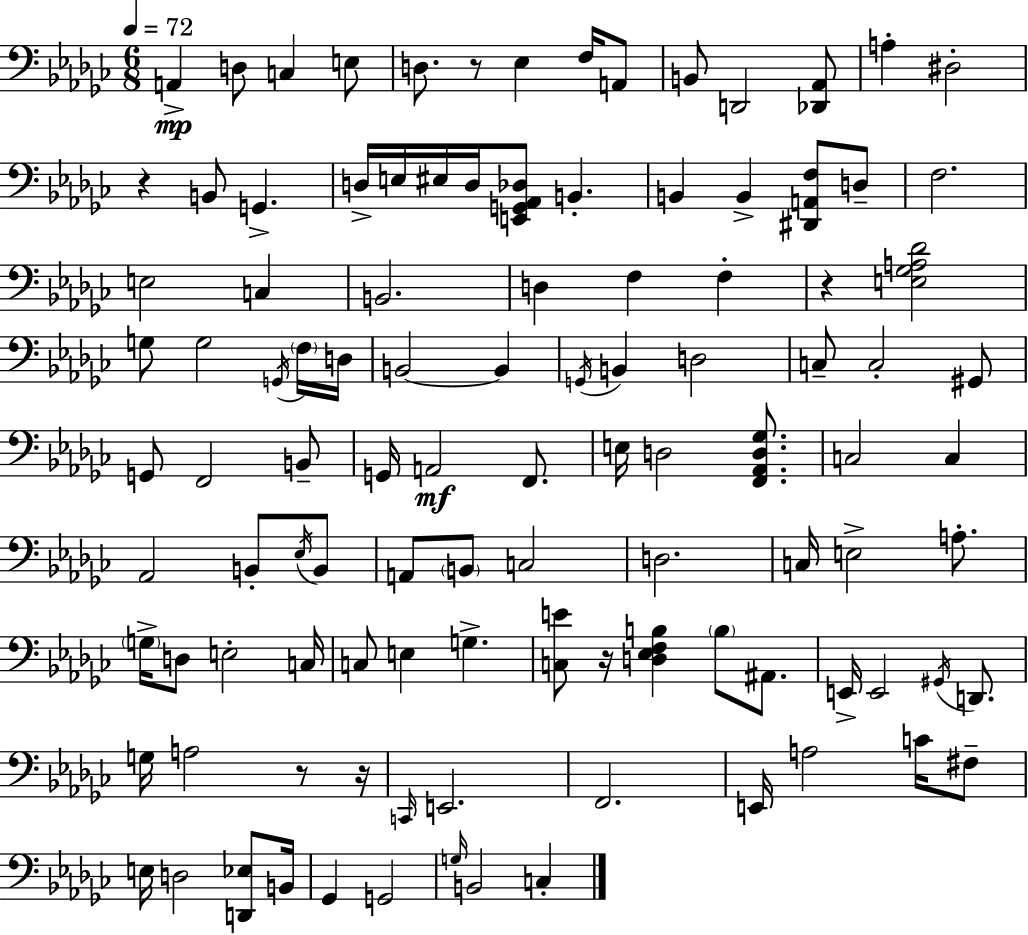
A2/q D3/e C3/q E3/e D3/e. R/e Eb3/q F3/s A2/e B2/e D2/h [Db2,Ab2]/e A3/q D#3/h R/q B2/e G2/q. D3/s E3/s E#3/s D3/s [E2,G2,Ab2,Db3]/e B2/q. B2/q B2/q [D#2,A2,F3]/e D3/e F3/h. E3/h C3/q B2/h. D3/q F3/q F3/q R/q [E3,Gb3,A3,Db4]/h G3/e G3/h {G2/s} F3/s D3/s B2/h B2/q {G2/s} B2/q D3/h C3/e C3/h G#2/e G2/e F2/h B2/e G2/s A2/h F2/e. E3/s D3/h [F2,Ab2,D3,Gb3]/e. C3/h C3/q Ab2/h B2/e {Eb3/s} B2/e A2/e B2/e C3/h D3/h. C3/s E3/h A3/e. G3/s D3/e E3/h C3/s C3/e E3/q G3/q. [C3,E4]/e R/s [D3,Eb3,F3,B3]/q B3/e A#2/e. E2/s E2/h {G#2/s} D2/e. G3/s A3/h R/e R/s {C2/s} E2/h. F2/h. E2/s A3/h C4/s F#3/e E3/s D3/h [D2,Eb3]/e B2/s Gb2/q G2/h {G3/s} B2/h C3/q